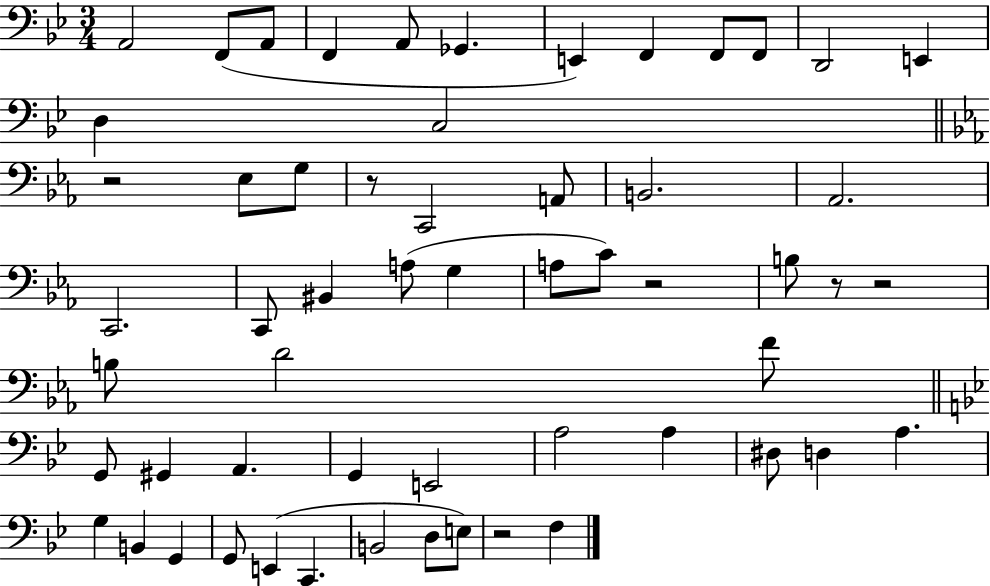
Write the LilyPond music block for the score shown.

{
  \clef bass
  \numericTimeSignature
  \time 3/4
  \key bes \major
  a,2 f,8( a,8 | f,4 a,8 ges,4. | e,4) f,4 f,8 f,8 | d,2 e,4 | \break d4 c2 | \bar "||" \break \key ees \major r2 ees8 g8 | r8 c,2 a,8 | b,2. | aes,2. | \break c,2. | c,8 bis,4 a8( g4 | a8 c'8) r2 | b8 r8 r2 | \break b8 d'2 f'8 | \bar "||" \break \key bes \major g,8 gis,4 a,4. | g,4 e,2 | a2 a4 | dis8 d4 a4. | \break g4 b,4 g,4 | g,8 e,4( c,4. | b,2 d8 e8) | r2 f4 | \break \bar "|."
}